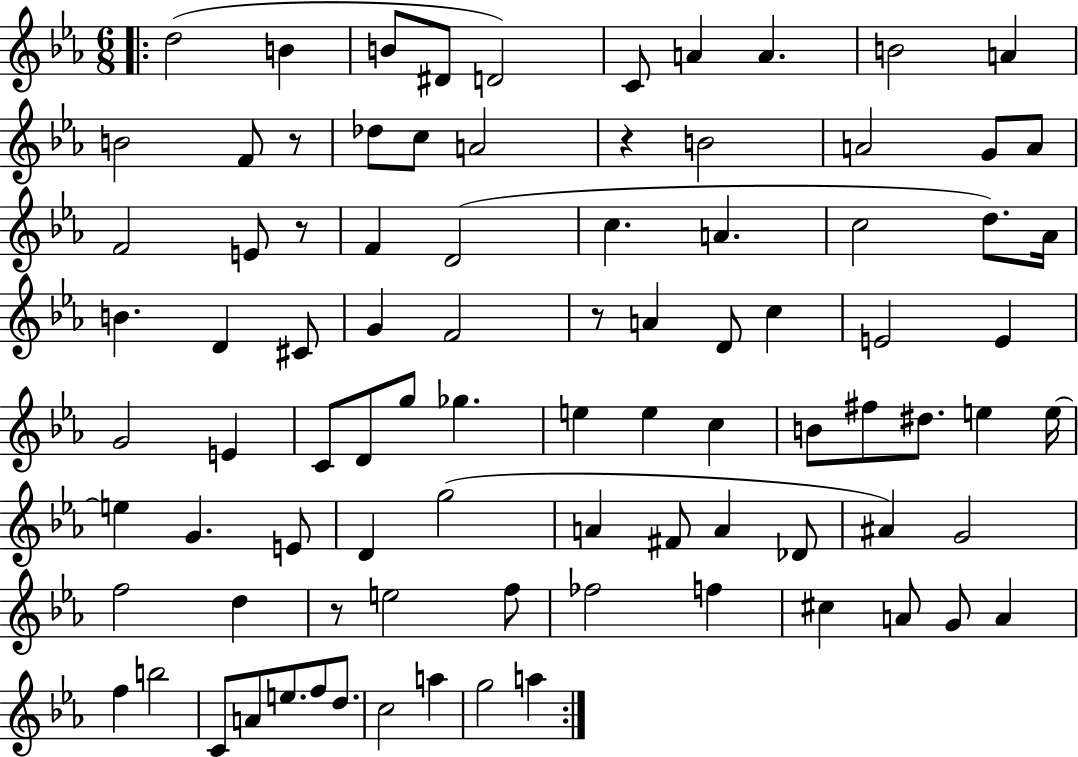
{
  \clef treble
  \numericTimeSignature
  \time 6/8
  \key ees \major
  \repeat volta 2 { \bar ".|:" d''2( b'4 | b'8 dis'8 d'2) | c'8 a'4 a'4. | b'2 a'4 | \break b'2 f'8 r8 | des''8 c''8 a'2 | r4 b'2 | a'2 g'8 a'8 | \break f'2 e'8 r8 | f'4 d'2( | c''4. a'4. | c''2 d''8.) aes'16 | \break b'4. d'4 cis'8 | g'4 f'2 | r8 a'4 d'8 c''4 | e'2 e'4 | \break g'2 e'4 | c'8 d'8 g''8 ges''4. | e''4 e''4 c''4 | b'8 fis''8 dis''8. e''4 e''16~ | \break e''4 g'4. e'8 | d'4 g''2( | a'4 fis'8 a'4 des'8 | ais'4) g'2 | \break f''2 d''4 | r8 e''2 f''8 | fes''2 f''4 | cis''4 a'8 g'8 a'4 | \break f''4 b''2 | c'8 a'8 e''8. f''8 d''8. | c''2 a''4 | g''2 a''4 | \break }
}